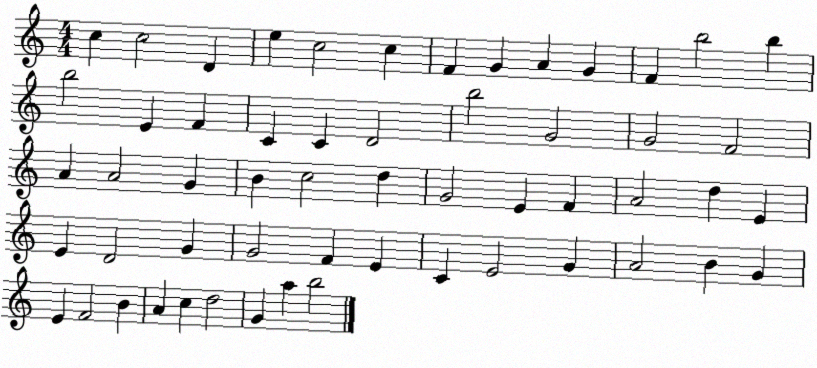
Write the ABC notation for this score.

X:1
T:
M:4/4
L:1/8
K:C
c2 c4 D2 | e2 c4 c2 | F2 G2 A2 G2 | F2 b4 b2 |
b4 E2 F2 | C2 C2 D4 | b4 G4 | G4 F4 |
A2 A4 G2 | B2 c4 d2 | G4 E2 F2 | A4 d2 E2 |
E2 D4 G2 | G4 F2 E2 | C2 E4 G2 | A4 B2 G2 |
E2 F4 B2 | A2 c2 d4 | G2 a2 b4 |]